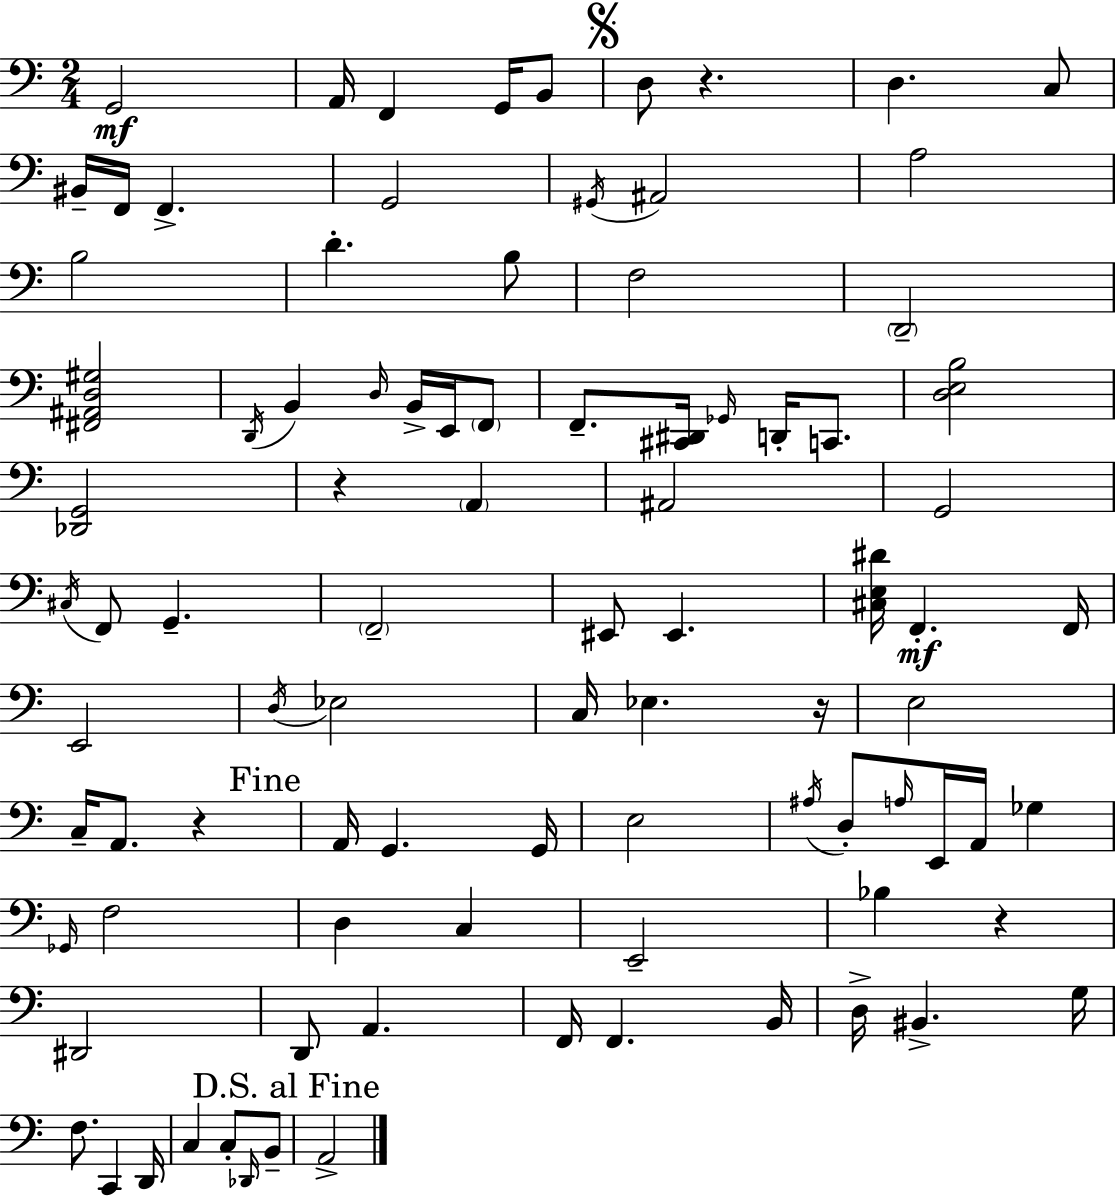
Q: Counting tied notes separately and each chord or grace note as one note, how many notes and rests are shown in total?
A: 92